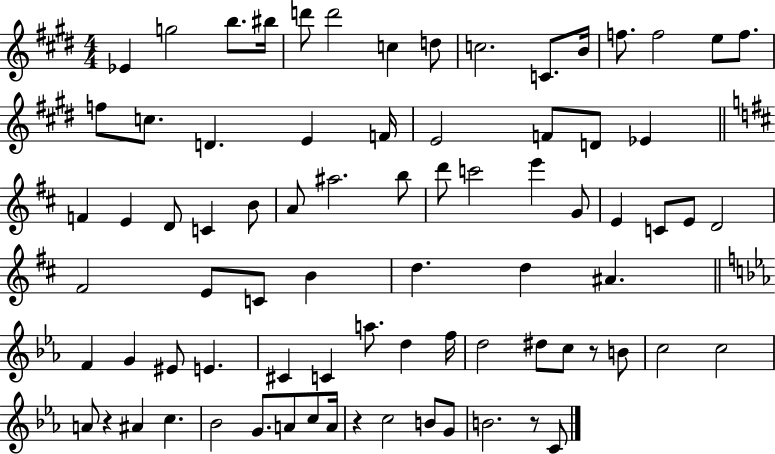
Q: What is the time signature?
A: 4/4